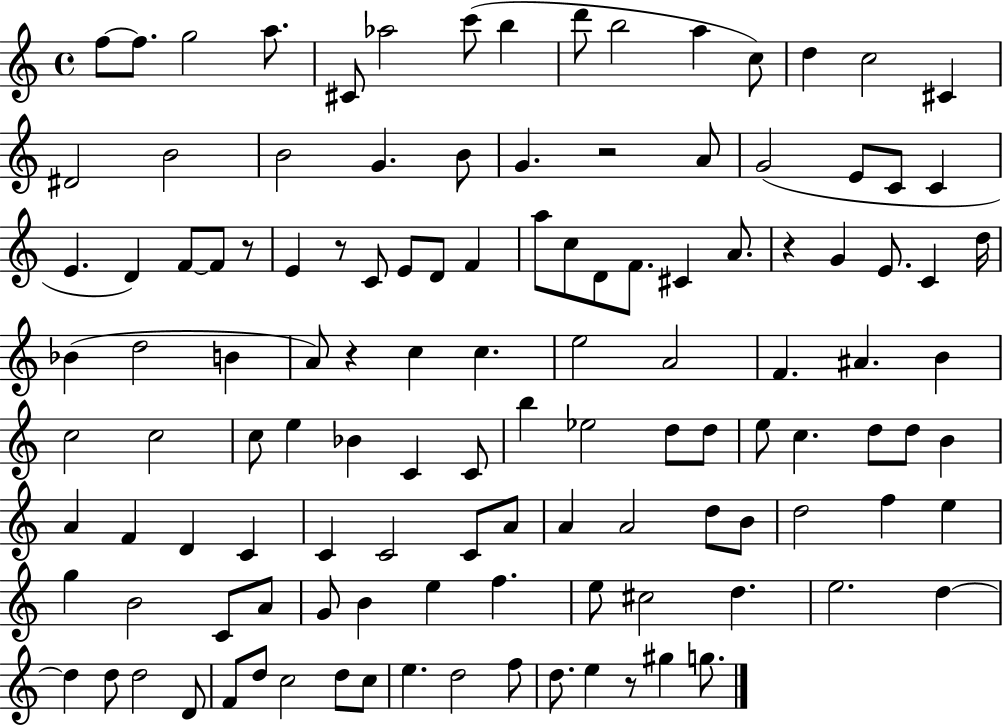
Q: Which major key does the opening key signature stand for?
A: C major